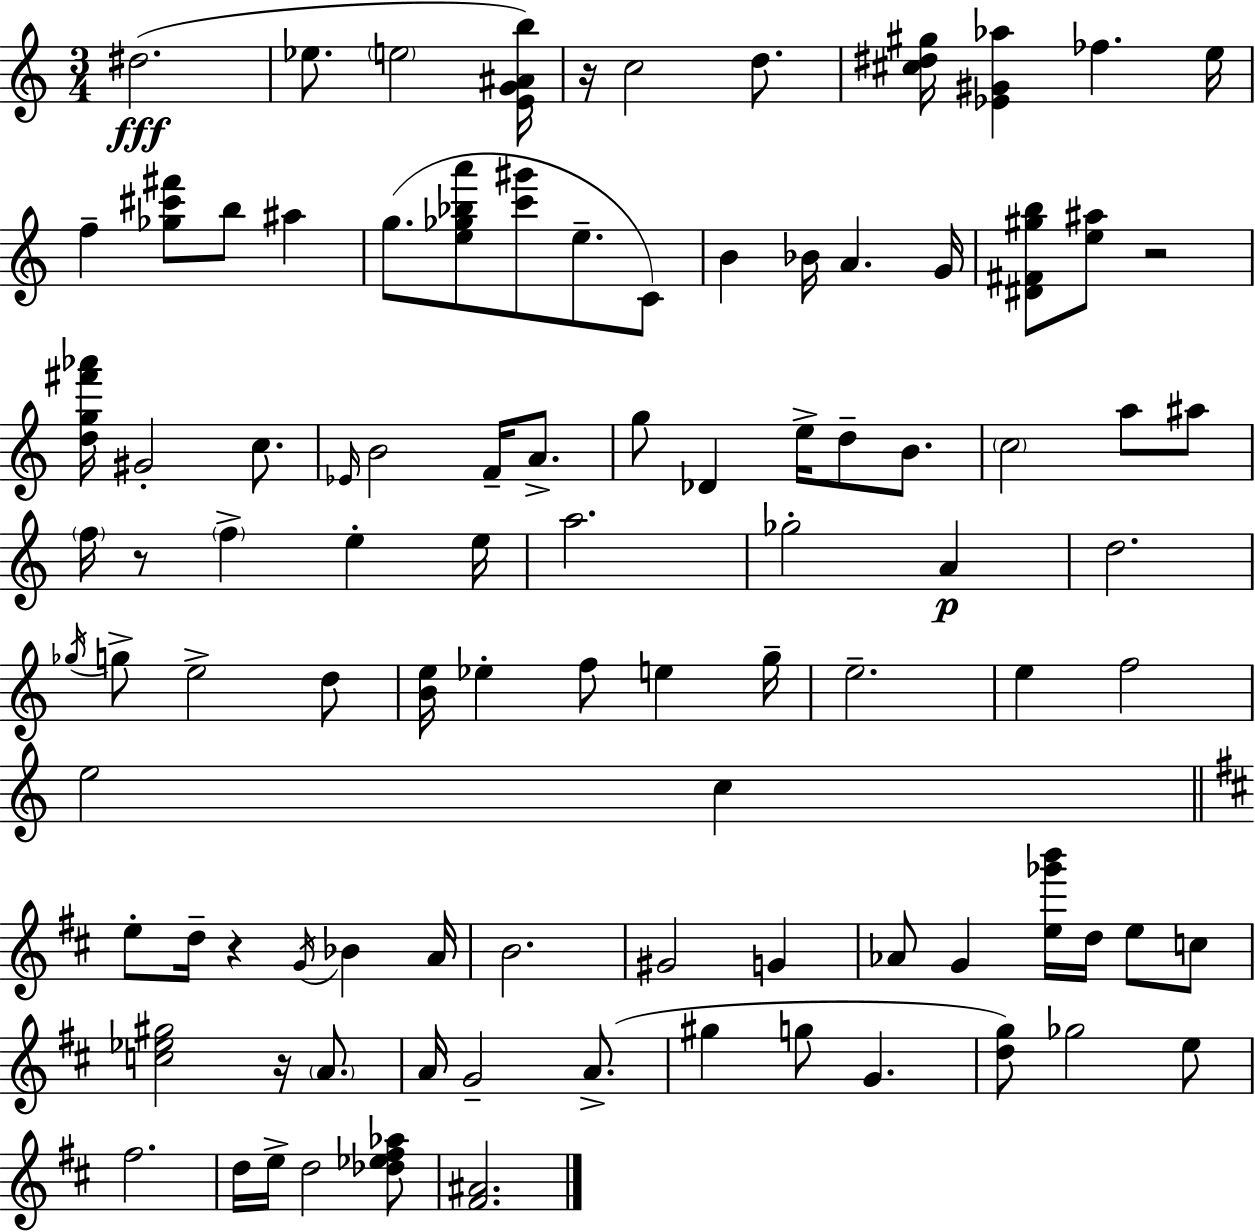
D#5/h. Eb5/e. E5/h [E4,G4,A#4,B5]/s R/s C5/h D5/e. [C#5,D#5,G#5]/s [Eb4,G#4,Ab5]/q Fb5/q. E5/s F5/q [Gb5,C#6,F#6]/e B5/e A#5/q G5/e. [E5,Gb5,Bb5,A6]/e [C6,G#6]/e E5/e. C4/e B4/q Bb4/s A4/q. G4/s [D#4,F#4,G#5,B5]/e [E5,A#5]/e R/h [D5,G5,F#6,Ab6]/s G#4/h C5/e. {Eb4/s} B4/h F4/s A4/e. G5/e Db4/q E5/s D5/e B4/e. C5/h A5/e A#5/e F5/s R/e F5/q E5/q E5/s A5/h. Gb5/h A4/q D5/h. {Gb5/s} G5/e E5/h D5/e [B4,E5]/s Eb5/q F5/e E5/q G5/s E5/h. E5/q F5/h E5/h C5/q E5/e D5/s R/q {G4/s} Bb4/q A4/s B4/h. G#4/h G4/q Ab4/e G4/q [E5,Gb6,B6]/s D5/s E5/e C5/e [C5,Eb5,G#5]/h R/s A4/e. A4/s G4/h A4/e. G#5/q G5/e G4/q. [D5,G5]/e Gb5/h E5/e F#5/h. D5/s E5/s D5/h [Db5,Eb5,F#5,Ab5]/e [F#4,A#4]/h.